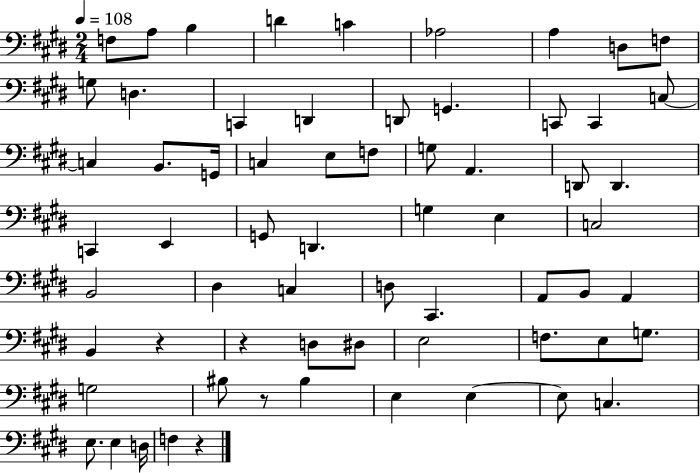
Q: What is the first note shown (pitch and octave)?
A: F3